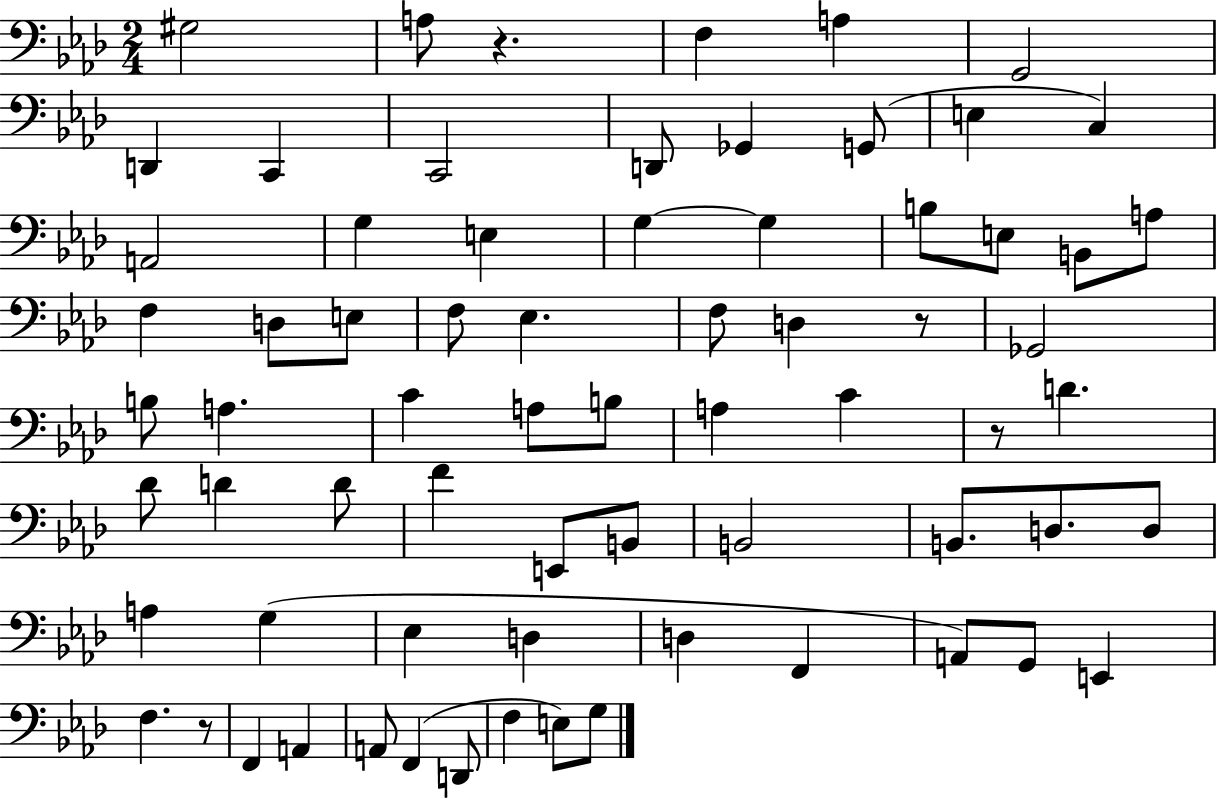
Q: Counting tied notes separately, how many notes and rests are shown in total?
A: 70